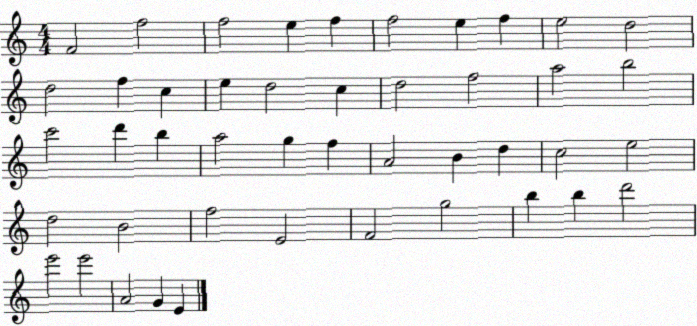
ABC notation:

X:1
T:
M:4/4
L:1/8
K:C
F4 f4 | f4 e2 f2 | f4 e2 f2 | e4 d4 |
d4 f2 c2 | e2 d4 c2 | d4 f4 | a4 b4 |
c'4 d'2 b2 | a4 g2 f2 | A4 B2 d2 | c4 e4 |
d4 B4 | f4 E4 | F4 g4 | b2 b2 d'4 |
e'4 e'4 | A4 G2 E2 |]